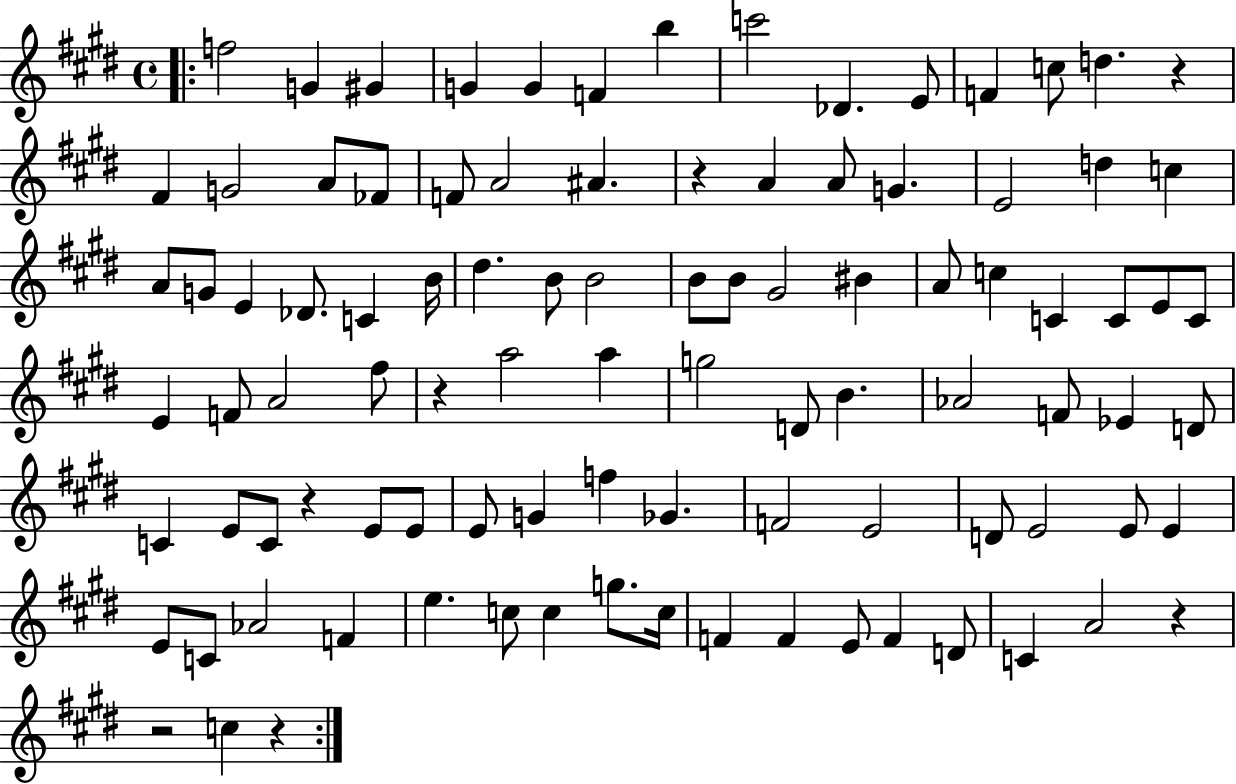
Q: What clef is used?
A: treble